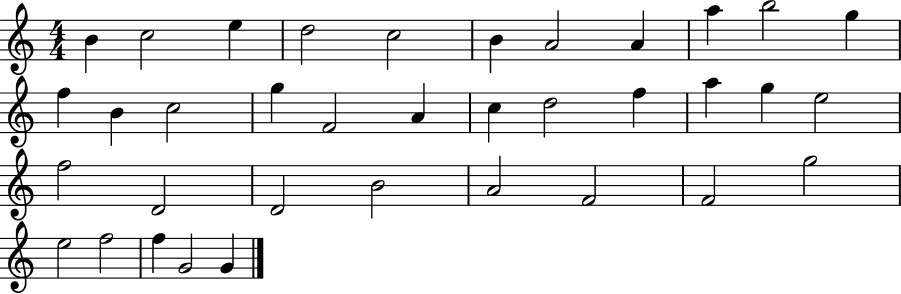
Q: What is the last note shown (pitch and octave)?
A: G4